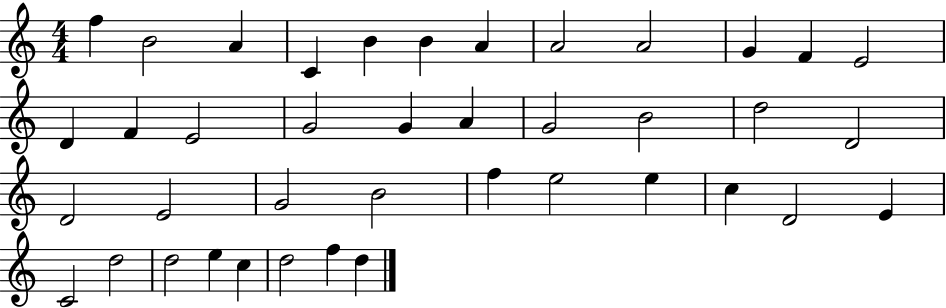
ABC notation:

X:1
T:
M:4/4
L:1/8
K:C
f2 B4 A2 | C2 B2 B2 A2 | A4 A4 | G2 F2 E4 |
D2 F2 E4 | G4 G2 A2 | G4 B4 | d4 D4 |
D4 E4 | G4 B4 | f2 e4 e2 | c2 D4 E2 |
C4 d4 | d4 e2 c2 | d4 f2 d2 |]